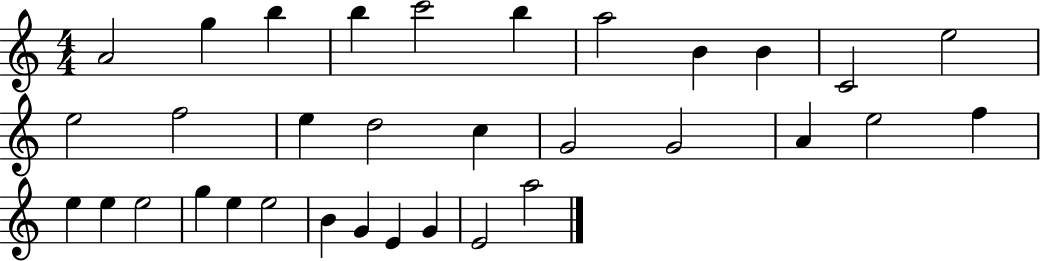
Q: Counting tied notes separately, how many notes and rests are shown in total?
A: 33